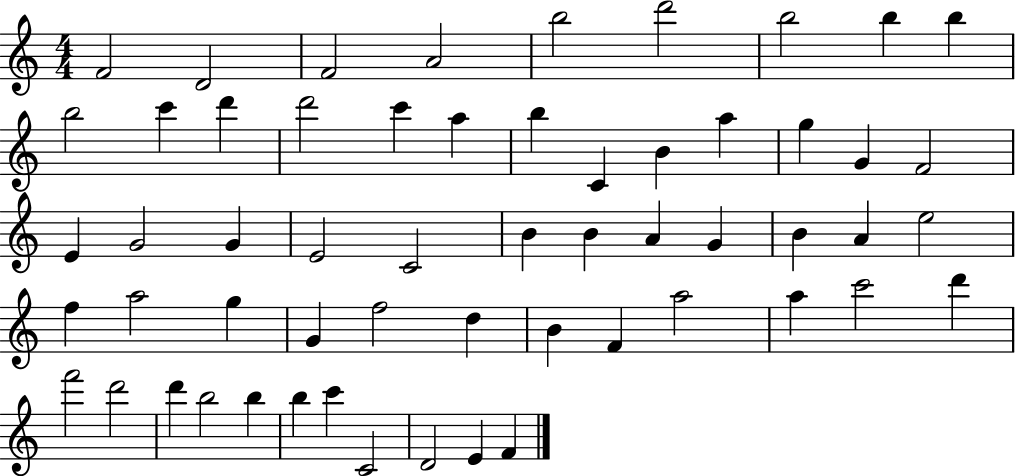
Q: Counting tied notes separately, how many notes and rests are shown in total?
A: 57